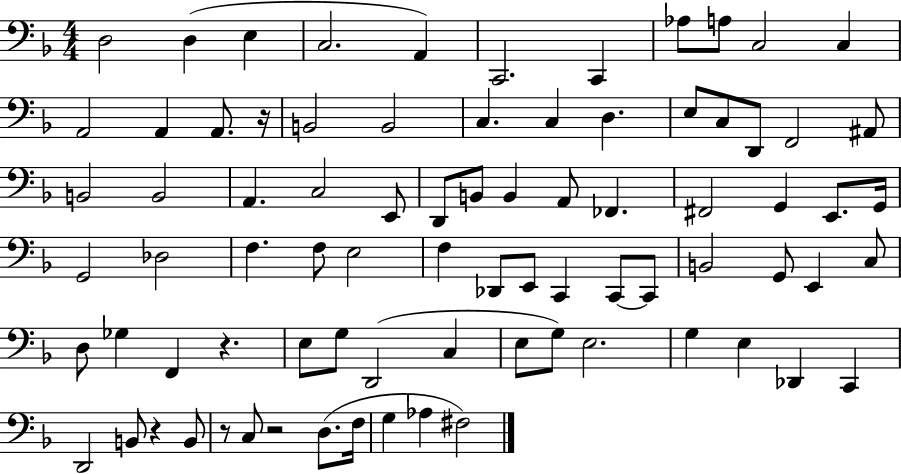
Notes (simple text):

D3/h D3/q E3/q C3/h. A2/q C2/h. C2/q Ab3/e A3/e C3/h C3/q A2/h A2/q A2/e. R/s B2/h B2/h C3/q. C3/q D3/q. E3/e C3/e D2/e F2/h A#2/e B2/h B2/h A2/q. C3/h E2/e D2/e B2/e B2/q A2/e Fb2/q. F#2/h G2/q E2/e. G2/s G2/h Db3/h F3/q. F3/e E3/h F3/q Db2/e E2/e C2/q C2/e C2/e B2/h G2/e E2/q C3/e D3/e Gb3/q F2/q R/q. E3/e G3/e D2/h C3/q E3/e G3/e E3/h. G3/q E3/q Db2/q C2/q D2/h B2/e R/q B2/e R/e C3/e R/h D3/e. F3/s G3/q Ab3/q F#3/h